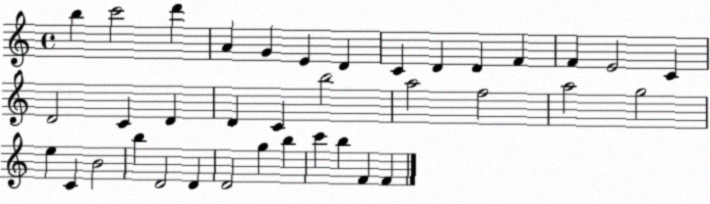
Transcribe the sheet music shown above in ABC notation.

X:1
T:
M:C
L:1/8
K:C
b2 c'4 d'2 | A2 G2 E2 D2 | C2 D2 D2 F2 | F2 E4 C2 |
D4 C2 D2 | D2 C2 b4 | a4 f4 | a4 g4 |
e2 C2 B4 | b2 D4 D2 | D4 g2 b2 | c'2 b2 F2 F2 |]